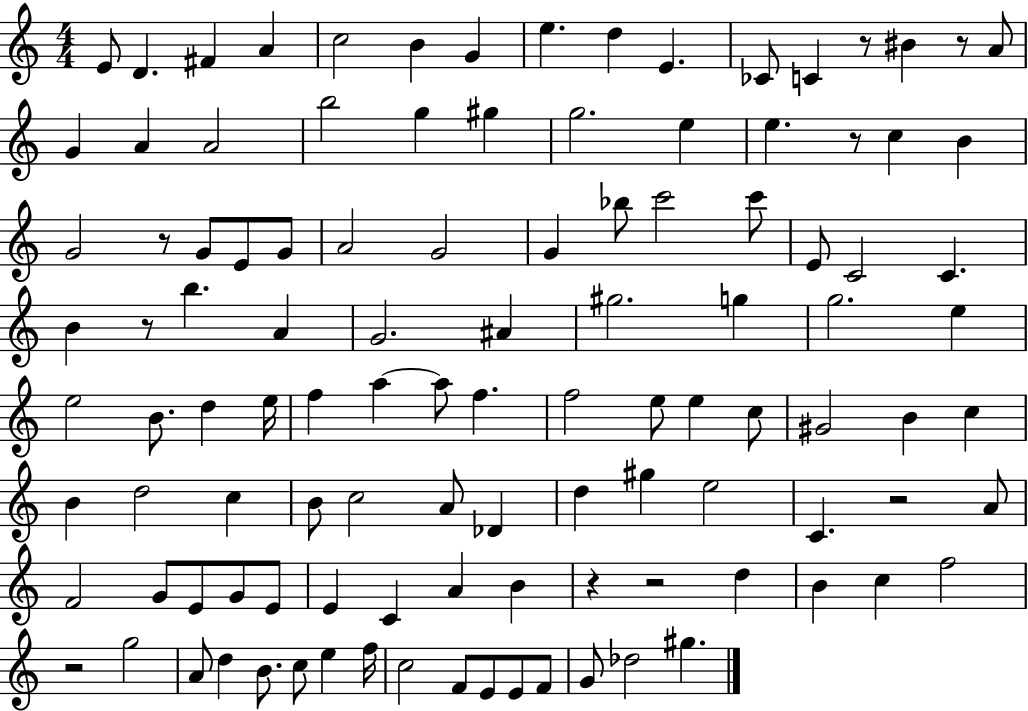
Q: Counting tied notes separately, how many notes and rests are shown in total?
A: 111